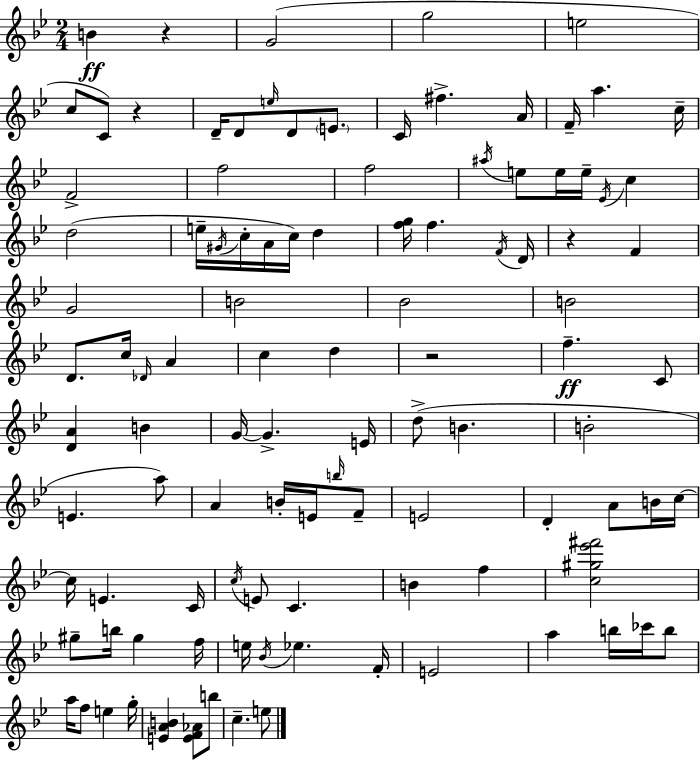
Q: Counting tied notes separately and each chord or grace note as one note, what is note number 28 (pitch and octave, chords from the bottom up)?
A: E5